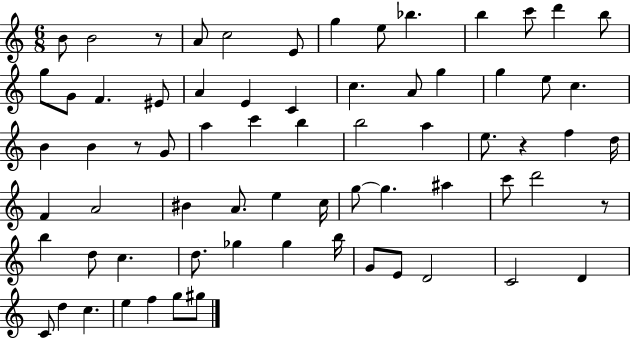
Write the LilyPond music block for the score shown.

{
  \clef treble
  \numericTimeSignature
  \time 6/8
  \key c \major
  b'8 b'2 r8 | a'8 c''2 e'8 | g''4 e''8 bes''4. | b''4 c'''8 d'''4 b''8 | \break g''8 g'8 f'4. eis'8 | a'4 e'4 c'4 | c''4. a'8 g''4 | g''4 e''8 c''4. | \break b'4 b'4 r8 g'8 | a''4 c'''4 b''4 | b''2 a''4 | e''8. r4 f''4 d''16 | \break f'4 a'2 | bis'4 a'8. e''4 c''16 | g''8~ g''4. ais''4 | c'''8 d'''2 r8 | \break b''4 d''8 c''4. | d''8. ges''4 ges''4 b''16 | g'8 e'8 d'2 | c'2 d'4 | \break c'8 d''4 c''4. | e''4 f''4 g''8 gis''8 | \bar "|."
}